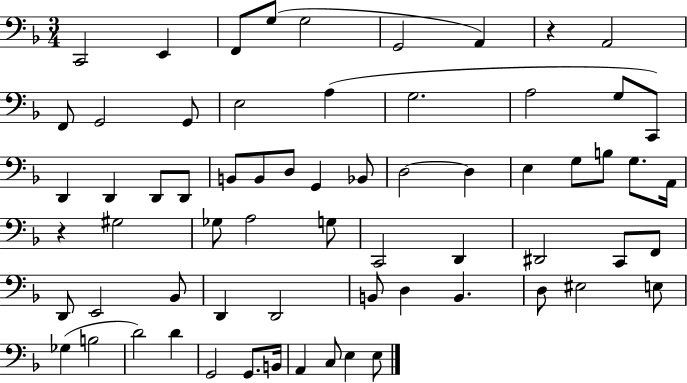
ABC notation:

X:1
T:
M:3/4
L:1/8
K:F clef=bass
C,,4 E,,2 | F,, (G, G,4 | G,,4 A,,2) | z2 A,,4 |
F,, G,,4 G,, | E,4 (A,2 | G,6 | A,4 G, C,,) |
D,,2 D,,2 D,, D,, | =B,, =B,, D, G,,2 _B,, | D,4- D,2 | E,2 G, =B, G,3/2 A,,/2 |
z2 ^G,4 | _G, A,4 =G, | C,,4 D,,2 | ^D,,4 C,, F,, |
D,, E,,4 B,, | D,,2 D,,4 | =B,, D,2 =B,,3 | D, ^E,4 =E, |
(_G,2 =B,4 | D4) D2 | G,,4 G,,3/2 =B,,/2 | A,,2 C, E,2 E, |]